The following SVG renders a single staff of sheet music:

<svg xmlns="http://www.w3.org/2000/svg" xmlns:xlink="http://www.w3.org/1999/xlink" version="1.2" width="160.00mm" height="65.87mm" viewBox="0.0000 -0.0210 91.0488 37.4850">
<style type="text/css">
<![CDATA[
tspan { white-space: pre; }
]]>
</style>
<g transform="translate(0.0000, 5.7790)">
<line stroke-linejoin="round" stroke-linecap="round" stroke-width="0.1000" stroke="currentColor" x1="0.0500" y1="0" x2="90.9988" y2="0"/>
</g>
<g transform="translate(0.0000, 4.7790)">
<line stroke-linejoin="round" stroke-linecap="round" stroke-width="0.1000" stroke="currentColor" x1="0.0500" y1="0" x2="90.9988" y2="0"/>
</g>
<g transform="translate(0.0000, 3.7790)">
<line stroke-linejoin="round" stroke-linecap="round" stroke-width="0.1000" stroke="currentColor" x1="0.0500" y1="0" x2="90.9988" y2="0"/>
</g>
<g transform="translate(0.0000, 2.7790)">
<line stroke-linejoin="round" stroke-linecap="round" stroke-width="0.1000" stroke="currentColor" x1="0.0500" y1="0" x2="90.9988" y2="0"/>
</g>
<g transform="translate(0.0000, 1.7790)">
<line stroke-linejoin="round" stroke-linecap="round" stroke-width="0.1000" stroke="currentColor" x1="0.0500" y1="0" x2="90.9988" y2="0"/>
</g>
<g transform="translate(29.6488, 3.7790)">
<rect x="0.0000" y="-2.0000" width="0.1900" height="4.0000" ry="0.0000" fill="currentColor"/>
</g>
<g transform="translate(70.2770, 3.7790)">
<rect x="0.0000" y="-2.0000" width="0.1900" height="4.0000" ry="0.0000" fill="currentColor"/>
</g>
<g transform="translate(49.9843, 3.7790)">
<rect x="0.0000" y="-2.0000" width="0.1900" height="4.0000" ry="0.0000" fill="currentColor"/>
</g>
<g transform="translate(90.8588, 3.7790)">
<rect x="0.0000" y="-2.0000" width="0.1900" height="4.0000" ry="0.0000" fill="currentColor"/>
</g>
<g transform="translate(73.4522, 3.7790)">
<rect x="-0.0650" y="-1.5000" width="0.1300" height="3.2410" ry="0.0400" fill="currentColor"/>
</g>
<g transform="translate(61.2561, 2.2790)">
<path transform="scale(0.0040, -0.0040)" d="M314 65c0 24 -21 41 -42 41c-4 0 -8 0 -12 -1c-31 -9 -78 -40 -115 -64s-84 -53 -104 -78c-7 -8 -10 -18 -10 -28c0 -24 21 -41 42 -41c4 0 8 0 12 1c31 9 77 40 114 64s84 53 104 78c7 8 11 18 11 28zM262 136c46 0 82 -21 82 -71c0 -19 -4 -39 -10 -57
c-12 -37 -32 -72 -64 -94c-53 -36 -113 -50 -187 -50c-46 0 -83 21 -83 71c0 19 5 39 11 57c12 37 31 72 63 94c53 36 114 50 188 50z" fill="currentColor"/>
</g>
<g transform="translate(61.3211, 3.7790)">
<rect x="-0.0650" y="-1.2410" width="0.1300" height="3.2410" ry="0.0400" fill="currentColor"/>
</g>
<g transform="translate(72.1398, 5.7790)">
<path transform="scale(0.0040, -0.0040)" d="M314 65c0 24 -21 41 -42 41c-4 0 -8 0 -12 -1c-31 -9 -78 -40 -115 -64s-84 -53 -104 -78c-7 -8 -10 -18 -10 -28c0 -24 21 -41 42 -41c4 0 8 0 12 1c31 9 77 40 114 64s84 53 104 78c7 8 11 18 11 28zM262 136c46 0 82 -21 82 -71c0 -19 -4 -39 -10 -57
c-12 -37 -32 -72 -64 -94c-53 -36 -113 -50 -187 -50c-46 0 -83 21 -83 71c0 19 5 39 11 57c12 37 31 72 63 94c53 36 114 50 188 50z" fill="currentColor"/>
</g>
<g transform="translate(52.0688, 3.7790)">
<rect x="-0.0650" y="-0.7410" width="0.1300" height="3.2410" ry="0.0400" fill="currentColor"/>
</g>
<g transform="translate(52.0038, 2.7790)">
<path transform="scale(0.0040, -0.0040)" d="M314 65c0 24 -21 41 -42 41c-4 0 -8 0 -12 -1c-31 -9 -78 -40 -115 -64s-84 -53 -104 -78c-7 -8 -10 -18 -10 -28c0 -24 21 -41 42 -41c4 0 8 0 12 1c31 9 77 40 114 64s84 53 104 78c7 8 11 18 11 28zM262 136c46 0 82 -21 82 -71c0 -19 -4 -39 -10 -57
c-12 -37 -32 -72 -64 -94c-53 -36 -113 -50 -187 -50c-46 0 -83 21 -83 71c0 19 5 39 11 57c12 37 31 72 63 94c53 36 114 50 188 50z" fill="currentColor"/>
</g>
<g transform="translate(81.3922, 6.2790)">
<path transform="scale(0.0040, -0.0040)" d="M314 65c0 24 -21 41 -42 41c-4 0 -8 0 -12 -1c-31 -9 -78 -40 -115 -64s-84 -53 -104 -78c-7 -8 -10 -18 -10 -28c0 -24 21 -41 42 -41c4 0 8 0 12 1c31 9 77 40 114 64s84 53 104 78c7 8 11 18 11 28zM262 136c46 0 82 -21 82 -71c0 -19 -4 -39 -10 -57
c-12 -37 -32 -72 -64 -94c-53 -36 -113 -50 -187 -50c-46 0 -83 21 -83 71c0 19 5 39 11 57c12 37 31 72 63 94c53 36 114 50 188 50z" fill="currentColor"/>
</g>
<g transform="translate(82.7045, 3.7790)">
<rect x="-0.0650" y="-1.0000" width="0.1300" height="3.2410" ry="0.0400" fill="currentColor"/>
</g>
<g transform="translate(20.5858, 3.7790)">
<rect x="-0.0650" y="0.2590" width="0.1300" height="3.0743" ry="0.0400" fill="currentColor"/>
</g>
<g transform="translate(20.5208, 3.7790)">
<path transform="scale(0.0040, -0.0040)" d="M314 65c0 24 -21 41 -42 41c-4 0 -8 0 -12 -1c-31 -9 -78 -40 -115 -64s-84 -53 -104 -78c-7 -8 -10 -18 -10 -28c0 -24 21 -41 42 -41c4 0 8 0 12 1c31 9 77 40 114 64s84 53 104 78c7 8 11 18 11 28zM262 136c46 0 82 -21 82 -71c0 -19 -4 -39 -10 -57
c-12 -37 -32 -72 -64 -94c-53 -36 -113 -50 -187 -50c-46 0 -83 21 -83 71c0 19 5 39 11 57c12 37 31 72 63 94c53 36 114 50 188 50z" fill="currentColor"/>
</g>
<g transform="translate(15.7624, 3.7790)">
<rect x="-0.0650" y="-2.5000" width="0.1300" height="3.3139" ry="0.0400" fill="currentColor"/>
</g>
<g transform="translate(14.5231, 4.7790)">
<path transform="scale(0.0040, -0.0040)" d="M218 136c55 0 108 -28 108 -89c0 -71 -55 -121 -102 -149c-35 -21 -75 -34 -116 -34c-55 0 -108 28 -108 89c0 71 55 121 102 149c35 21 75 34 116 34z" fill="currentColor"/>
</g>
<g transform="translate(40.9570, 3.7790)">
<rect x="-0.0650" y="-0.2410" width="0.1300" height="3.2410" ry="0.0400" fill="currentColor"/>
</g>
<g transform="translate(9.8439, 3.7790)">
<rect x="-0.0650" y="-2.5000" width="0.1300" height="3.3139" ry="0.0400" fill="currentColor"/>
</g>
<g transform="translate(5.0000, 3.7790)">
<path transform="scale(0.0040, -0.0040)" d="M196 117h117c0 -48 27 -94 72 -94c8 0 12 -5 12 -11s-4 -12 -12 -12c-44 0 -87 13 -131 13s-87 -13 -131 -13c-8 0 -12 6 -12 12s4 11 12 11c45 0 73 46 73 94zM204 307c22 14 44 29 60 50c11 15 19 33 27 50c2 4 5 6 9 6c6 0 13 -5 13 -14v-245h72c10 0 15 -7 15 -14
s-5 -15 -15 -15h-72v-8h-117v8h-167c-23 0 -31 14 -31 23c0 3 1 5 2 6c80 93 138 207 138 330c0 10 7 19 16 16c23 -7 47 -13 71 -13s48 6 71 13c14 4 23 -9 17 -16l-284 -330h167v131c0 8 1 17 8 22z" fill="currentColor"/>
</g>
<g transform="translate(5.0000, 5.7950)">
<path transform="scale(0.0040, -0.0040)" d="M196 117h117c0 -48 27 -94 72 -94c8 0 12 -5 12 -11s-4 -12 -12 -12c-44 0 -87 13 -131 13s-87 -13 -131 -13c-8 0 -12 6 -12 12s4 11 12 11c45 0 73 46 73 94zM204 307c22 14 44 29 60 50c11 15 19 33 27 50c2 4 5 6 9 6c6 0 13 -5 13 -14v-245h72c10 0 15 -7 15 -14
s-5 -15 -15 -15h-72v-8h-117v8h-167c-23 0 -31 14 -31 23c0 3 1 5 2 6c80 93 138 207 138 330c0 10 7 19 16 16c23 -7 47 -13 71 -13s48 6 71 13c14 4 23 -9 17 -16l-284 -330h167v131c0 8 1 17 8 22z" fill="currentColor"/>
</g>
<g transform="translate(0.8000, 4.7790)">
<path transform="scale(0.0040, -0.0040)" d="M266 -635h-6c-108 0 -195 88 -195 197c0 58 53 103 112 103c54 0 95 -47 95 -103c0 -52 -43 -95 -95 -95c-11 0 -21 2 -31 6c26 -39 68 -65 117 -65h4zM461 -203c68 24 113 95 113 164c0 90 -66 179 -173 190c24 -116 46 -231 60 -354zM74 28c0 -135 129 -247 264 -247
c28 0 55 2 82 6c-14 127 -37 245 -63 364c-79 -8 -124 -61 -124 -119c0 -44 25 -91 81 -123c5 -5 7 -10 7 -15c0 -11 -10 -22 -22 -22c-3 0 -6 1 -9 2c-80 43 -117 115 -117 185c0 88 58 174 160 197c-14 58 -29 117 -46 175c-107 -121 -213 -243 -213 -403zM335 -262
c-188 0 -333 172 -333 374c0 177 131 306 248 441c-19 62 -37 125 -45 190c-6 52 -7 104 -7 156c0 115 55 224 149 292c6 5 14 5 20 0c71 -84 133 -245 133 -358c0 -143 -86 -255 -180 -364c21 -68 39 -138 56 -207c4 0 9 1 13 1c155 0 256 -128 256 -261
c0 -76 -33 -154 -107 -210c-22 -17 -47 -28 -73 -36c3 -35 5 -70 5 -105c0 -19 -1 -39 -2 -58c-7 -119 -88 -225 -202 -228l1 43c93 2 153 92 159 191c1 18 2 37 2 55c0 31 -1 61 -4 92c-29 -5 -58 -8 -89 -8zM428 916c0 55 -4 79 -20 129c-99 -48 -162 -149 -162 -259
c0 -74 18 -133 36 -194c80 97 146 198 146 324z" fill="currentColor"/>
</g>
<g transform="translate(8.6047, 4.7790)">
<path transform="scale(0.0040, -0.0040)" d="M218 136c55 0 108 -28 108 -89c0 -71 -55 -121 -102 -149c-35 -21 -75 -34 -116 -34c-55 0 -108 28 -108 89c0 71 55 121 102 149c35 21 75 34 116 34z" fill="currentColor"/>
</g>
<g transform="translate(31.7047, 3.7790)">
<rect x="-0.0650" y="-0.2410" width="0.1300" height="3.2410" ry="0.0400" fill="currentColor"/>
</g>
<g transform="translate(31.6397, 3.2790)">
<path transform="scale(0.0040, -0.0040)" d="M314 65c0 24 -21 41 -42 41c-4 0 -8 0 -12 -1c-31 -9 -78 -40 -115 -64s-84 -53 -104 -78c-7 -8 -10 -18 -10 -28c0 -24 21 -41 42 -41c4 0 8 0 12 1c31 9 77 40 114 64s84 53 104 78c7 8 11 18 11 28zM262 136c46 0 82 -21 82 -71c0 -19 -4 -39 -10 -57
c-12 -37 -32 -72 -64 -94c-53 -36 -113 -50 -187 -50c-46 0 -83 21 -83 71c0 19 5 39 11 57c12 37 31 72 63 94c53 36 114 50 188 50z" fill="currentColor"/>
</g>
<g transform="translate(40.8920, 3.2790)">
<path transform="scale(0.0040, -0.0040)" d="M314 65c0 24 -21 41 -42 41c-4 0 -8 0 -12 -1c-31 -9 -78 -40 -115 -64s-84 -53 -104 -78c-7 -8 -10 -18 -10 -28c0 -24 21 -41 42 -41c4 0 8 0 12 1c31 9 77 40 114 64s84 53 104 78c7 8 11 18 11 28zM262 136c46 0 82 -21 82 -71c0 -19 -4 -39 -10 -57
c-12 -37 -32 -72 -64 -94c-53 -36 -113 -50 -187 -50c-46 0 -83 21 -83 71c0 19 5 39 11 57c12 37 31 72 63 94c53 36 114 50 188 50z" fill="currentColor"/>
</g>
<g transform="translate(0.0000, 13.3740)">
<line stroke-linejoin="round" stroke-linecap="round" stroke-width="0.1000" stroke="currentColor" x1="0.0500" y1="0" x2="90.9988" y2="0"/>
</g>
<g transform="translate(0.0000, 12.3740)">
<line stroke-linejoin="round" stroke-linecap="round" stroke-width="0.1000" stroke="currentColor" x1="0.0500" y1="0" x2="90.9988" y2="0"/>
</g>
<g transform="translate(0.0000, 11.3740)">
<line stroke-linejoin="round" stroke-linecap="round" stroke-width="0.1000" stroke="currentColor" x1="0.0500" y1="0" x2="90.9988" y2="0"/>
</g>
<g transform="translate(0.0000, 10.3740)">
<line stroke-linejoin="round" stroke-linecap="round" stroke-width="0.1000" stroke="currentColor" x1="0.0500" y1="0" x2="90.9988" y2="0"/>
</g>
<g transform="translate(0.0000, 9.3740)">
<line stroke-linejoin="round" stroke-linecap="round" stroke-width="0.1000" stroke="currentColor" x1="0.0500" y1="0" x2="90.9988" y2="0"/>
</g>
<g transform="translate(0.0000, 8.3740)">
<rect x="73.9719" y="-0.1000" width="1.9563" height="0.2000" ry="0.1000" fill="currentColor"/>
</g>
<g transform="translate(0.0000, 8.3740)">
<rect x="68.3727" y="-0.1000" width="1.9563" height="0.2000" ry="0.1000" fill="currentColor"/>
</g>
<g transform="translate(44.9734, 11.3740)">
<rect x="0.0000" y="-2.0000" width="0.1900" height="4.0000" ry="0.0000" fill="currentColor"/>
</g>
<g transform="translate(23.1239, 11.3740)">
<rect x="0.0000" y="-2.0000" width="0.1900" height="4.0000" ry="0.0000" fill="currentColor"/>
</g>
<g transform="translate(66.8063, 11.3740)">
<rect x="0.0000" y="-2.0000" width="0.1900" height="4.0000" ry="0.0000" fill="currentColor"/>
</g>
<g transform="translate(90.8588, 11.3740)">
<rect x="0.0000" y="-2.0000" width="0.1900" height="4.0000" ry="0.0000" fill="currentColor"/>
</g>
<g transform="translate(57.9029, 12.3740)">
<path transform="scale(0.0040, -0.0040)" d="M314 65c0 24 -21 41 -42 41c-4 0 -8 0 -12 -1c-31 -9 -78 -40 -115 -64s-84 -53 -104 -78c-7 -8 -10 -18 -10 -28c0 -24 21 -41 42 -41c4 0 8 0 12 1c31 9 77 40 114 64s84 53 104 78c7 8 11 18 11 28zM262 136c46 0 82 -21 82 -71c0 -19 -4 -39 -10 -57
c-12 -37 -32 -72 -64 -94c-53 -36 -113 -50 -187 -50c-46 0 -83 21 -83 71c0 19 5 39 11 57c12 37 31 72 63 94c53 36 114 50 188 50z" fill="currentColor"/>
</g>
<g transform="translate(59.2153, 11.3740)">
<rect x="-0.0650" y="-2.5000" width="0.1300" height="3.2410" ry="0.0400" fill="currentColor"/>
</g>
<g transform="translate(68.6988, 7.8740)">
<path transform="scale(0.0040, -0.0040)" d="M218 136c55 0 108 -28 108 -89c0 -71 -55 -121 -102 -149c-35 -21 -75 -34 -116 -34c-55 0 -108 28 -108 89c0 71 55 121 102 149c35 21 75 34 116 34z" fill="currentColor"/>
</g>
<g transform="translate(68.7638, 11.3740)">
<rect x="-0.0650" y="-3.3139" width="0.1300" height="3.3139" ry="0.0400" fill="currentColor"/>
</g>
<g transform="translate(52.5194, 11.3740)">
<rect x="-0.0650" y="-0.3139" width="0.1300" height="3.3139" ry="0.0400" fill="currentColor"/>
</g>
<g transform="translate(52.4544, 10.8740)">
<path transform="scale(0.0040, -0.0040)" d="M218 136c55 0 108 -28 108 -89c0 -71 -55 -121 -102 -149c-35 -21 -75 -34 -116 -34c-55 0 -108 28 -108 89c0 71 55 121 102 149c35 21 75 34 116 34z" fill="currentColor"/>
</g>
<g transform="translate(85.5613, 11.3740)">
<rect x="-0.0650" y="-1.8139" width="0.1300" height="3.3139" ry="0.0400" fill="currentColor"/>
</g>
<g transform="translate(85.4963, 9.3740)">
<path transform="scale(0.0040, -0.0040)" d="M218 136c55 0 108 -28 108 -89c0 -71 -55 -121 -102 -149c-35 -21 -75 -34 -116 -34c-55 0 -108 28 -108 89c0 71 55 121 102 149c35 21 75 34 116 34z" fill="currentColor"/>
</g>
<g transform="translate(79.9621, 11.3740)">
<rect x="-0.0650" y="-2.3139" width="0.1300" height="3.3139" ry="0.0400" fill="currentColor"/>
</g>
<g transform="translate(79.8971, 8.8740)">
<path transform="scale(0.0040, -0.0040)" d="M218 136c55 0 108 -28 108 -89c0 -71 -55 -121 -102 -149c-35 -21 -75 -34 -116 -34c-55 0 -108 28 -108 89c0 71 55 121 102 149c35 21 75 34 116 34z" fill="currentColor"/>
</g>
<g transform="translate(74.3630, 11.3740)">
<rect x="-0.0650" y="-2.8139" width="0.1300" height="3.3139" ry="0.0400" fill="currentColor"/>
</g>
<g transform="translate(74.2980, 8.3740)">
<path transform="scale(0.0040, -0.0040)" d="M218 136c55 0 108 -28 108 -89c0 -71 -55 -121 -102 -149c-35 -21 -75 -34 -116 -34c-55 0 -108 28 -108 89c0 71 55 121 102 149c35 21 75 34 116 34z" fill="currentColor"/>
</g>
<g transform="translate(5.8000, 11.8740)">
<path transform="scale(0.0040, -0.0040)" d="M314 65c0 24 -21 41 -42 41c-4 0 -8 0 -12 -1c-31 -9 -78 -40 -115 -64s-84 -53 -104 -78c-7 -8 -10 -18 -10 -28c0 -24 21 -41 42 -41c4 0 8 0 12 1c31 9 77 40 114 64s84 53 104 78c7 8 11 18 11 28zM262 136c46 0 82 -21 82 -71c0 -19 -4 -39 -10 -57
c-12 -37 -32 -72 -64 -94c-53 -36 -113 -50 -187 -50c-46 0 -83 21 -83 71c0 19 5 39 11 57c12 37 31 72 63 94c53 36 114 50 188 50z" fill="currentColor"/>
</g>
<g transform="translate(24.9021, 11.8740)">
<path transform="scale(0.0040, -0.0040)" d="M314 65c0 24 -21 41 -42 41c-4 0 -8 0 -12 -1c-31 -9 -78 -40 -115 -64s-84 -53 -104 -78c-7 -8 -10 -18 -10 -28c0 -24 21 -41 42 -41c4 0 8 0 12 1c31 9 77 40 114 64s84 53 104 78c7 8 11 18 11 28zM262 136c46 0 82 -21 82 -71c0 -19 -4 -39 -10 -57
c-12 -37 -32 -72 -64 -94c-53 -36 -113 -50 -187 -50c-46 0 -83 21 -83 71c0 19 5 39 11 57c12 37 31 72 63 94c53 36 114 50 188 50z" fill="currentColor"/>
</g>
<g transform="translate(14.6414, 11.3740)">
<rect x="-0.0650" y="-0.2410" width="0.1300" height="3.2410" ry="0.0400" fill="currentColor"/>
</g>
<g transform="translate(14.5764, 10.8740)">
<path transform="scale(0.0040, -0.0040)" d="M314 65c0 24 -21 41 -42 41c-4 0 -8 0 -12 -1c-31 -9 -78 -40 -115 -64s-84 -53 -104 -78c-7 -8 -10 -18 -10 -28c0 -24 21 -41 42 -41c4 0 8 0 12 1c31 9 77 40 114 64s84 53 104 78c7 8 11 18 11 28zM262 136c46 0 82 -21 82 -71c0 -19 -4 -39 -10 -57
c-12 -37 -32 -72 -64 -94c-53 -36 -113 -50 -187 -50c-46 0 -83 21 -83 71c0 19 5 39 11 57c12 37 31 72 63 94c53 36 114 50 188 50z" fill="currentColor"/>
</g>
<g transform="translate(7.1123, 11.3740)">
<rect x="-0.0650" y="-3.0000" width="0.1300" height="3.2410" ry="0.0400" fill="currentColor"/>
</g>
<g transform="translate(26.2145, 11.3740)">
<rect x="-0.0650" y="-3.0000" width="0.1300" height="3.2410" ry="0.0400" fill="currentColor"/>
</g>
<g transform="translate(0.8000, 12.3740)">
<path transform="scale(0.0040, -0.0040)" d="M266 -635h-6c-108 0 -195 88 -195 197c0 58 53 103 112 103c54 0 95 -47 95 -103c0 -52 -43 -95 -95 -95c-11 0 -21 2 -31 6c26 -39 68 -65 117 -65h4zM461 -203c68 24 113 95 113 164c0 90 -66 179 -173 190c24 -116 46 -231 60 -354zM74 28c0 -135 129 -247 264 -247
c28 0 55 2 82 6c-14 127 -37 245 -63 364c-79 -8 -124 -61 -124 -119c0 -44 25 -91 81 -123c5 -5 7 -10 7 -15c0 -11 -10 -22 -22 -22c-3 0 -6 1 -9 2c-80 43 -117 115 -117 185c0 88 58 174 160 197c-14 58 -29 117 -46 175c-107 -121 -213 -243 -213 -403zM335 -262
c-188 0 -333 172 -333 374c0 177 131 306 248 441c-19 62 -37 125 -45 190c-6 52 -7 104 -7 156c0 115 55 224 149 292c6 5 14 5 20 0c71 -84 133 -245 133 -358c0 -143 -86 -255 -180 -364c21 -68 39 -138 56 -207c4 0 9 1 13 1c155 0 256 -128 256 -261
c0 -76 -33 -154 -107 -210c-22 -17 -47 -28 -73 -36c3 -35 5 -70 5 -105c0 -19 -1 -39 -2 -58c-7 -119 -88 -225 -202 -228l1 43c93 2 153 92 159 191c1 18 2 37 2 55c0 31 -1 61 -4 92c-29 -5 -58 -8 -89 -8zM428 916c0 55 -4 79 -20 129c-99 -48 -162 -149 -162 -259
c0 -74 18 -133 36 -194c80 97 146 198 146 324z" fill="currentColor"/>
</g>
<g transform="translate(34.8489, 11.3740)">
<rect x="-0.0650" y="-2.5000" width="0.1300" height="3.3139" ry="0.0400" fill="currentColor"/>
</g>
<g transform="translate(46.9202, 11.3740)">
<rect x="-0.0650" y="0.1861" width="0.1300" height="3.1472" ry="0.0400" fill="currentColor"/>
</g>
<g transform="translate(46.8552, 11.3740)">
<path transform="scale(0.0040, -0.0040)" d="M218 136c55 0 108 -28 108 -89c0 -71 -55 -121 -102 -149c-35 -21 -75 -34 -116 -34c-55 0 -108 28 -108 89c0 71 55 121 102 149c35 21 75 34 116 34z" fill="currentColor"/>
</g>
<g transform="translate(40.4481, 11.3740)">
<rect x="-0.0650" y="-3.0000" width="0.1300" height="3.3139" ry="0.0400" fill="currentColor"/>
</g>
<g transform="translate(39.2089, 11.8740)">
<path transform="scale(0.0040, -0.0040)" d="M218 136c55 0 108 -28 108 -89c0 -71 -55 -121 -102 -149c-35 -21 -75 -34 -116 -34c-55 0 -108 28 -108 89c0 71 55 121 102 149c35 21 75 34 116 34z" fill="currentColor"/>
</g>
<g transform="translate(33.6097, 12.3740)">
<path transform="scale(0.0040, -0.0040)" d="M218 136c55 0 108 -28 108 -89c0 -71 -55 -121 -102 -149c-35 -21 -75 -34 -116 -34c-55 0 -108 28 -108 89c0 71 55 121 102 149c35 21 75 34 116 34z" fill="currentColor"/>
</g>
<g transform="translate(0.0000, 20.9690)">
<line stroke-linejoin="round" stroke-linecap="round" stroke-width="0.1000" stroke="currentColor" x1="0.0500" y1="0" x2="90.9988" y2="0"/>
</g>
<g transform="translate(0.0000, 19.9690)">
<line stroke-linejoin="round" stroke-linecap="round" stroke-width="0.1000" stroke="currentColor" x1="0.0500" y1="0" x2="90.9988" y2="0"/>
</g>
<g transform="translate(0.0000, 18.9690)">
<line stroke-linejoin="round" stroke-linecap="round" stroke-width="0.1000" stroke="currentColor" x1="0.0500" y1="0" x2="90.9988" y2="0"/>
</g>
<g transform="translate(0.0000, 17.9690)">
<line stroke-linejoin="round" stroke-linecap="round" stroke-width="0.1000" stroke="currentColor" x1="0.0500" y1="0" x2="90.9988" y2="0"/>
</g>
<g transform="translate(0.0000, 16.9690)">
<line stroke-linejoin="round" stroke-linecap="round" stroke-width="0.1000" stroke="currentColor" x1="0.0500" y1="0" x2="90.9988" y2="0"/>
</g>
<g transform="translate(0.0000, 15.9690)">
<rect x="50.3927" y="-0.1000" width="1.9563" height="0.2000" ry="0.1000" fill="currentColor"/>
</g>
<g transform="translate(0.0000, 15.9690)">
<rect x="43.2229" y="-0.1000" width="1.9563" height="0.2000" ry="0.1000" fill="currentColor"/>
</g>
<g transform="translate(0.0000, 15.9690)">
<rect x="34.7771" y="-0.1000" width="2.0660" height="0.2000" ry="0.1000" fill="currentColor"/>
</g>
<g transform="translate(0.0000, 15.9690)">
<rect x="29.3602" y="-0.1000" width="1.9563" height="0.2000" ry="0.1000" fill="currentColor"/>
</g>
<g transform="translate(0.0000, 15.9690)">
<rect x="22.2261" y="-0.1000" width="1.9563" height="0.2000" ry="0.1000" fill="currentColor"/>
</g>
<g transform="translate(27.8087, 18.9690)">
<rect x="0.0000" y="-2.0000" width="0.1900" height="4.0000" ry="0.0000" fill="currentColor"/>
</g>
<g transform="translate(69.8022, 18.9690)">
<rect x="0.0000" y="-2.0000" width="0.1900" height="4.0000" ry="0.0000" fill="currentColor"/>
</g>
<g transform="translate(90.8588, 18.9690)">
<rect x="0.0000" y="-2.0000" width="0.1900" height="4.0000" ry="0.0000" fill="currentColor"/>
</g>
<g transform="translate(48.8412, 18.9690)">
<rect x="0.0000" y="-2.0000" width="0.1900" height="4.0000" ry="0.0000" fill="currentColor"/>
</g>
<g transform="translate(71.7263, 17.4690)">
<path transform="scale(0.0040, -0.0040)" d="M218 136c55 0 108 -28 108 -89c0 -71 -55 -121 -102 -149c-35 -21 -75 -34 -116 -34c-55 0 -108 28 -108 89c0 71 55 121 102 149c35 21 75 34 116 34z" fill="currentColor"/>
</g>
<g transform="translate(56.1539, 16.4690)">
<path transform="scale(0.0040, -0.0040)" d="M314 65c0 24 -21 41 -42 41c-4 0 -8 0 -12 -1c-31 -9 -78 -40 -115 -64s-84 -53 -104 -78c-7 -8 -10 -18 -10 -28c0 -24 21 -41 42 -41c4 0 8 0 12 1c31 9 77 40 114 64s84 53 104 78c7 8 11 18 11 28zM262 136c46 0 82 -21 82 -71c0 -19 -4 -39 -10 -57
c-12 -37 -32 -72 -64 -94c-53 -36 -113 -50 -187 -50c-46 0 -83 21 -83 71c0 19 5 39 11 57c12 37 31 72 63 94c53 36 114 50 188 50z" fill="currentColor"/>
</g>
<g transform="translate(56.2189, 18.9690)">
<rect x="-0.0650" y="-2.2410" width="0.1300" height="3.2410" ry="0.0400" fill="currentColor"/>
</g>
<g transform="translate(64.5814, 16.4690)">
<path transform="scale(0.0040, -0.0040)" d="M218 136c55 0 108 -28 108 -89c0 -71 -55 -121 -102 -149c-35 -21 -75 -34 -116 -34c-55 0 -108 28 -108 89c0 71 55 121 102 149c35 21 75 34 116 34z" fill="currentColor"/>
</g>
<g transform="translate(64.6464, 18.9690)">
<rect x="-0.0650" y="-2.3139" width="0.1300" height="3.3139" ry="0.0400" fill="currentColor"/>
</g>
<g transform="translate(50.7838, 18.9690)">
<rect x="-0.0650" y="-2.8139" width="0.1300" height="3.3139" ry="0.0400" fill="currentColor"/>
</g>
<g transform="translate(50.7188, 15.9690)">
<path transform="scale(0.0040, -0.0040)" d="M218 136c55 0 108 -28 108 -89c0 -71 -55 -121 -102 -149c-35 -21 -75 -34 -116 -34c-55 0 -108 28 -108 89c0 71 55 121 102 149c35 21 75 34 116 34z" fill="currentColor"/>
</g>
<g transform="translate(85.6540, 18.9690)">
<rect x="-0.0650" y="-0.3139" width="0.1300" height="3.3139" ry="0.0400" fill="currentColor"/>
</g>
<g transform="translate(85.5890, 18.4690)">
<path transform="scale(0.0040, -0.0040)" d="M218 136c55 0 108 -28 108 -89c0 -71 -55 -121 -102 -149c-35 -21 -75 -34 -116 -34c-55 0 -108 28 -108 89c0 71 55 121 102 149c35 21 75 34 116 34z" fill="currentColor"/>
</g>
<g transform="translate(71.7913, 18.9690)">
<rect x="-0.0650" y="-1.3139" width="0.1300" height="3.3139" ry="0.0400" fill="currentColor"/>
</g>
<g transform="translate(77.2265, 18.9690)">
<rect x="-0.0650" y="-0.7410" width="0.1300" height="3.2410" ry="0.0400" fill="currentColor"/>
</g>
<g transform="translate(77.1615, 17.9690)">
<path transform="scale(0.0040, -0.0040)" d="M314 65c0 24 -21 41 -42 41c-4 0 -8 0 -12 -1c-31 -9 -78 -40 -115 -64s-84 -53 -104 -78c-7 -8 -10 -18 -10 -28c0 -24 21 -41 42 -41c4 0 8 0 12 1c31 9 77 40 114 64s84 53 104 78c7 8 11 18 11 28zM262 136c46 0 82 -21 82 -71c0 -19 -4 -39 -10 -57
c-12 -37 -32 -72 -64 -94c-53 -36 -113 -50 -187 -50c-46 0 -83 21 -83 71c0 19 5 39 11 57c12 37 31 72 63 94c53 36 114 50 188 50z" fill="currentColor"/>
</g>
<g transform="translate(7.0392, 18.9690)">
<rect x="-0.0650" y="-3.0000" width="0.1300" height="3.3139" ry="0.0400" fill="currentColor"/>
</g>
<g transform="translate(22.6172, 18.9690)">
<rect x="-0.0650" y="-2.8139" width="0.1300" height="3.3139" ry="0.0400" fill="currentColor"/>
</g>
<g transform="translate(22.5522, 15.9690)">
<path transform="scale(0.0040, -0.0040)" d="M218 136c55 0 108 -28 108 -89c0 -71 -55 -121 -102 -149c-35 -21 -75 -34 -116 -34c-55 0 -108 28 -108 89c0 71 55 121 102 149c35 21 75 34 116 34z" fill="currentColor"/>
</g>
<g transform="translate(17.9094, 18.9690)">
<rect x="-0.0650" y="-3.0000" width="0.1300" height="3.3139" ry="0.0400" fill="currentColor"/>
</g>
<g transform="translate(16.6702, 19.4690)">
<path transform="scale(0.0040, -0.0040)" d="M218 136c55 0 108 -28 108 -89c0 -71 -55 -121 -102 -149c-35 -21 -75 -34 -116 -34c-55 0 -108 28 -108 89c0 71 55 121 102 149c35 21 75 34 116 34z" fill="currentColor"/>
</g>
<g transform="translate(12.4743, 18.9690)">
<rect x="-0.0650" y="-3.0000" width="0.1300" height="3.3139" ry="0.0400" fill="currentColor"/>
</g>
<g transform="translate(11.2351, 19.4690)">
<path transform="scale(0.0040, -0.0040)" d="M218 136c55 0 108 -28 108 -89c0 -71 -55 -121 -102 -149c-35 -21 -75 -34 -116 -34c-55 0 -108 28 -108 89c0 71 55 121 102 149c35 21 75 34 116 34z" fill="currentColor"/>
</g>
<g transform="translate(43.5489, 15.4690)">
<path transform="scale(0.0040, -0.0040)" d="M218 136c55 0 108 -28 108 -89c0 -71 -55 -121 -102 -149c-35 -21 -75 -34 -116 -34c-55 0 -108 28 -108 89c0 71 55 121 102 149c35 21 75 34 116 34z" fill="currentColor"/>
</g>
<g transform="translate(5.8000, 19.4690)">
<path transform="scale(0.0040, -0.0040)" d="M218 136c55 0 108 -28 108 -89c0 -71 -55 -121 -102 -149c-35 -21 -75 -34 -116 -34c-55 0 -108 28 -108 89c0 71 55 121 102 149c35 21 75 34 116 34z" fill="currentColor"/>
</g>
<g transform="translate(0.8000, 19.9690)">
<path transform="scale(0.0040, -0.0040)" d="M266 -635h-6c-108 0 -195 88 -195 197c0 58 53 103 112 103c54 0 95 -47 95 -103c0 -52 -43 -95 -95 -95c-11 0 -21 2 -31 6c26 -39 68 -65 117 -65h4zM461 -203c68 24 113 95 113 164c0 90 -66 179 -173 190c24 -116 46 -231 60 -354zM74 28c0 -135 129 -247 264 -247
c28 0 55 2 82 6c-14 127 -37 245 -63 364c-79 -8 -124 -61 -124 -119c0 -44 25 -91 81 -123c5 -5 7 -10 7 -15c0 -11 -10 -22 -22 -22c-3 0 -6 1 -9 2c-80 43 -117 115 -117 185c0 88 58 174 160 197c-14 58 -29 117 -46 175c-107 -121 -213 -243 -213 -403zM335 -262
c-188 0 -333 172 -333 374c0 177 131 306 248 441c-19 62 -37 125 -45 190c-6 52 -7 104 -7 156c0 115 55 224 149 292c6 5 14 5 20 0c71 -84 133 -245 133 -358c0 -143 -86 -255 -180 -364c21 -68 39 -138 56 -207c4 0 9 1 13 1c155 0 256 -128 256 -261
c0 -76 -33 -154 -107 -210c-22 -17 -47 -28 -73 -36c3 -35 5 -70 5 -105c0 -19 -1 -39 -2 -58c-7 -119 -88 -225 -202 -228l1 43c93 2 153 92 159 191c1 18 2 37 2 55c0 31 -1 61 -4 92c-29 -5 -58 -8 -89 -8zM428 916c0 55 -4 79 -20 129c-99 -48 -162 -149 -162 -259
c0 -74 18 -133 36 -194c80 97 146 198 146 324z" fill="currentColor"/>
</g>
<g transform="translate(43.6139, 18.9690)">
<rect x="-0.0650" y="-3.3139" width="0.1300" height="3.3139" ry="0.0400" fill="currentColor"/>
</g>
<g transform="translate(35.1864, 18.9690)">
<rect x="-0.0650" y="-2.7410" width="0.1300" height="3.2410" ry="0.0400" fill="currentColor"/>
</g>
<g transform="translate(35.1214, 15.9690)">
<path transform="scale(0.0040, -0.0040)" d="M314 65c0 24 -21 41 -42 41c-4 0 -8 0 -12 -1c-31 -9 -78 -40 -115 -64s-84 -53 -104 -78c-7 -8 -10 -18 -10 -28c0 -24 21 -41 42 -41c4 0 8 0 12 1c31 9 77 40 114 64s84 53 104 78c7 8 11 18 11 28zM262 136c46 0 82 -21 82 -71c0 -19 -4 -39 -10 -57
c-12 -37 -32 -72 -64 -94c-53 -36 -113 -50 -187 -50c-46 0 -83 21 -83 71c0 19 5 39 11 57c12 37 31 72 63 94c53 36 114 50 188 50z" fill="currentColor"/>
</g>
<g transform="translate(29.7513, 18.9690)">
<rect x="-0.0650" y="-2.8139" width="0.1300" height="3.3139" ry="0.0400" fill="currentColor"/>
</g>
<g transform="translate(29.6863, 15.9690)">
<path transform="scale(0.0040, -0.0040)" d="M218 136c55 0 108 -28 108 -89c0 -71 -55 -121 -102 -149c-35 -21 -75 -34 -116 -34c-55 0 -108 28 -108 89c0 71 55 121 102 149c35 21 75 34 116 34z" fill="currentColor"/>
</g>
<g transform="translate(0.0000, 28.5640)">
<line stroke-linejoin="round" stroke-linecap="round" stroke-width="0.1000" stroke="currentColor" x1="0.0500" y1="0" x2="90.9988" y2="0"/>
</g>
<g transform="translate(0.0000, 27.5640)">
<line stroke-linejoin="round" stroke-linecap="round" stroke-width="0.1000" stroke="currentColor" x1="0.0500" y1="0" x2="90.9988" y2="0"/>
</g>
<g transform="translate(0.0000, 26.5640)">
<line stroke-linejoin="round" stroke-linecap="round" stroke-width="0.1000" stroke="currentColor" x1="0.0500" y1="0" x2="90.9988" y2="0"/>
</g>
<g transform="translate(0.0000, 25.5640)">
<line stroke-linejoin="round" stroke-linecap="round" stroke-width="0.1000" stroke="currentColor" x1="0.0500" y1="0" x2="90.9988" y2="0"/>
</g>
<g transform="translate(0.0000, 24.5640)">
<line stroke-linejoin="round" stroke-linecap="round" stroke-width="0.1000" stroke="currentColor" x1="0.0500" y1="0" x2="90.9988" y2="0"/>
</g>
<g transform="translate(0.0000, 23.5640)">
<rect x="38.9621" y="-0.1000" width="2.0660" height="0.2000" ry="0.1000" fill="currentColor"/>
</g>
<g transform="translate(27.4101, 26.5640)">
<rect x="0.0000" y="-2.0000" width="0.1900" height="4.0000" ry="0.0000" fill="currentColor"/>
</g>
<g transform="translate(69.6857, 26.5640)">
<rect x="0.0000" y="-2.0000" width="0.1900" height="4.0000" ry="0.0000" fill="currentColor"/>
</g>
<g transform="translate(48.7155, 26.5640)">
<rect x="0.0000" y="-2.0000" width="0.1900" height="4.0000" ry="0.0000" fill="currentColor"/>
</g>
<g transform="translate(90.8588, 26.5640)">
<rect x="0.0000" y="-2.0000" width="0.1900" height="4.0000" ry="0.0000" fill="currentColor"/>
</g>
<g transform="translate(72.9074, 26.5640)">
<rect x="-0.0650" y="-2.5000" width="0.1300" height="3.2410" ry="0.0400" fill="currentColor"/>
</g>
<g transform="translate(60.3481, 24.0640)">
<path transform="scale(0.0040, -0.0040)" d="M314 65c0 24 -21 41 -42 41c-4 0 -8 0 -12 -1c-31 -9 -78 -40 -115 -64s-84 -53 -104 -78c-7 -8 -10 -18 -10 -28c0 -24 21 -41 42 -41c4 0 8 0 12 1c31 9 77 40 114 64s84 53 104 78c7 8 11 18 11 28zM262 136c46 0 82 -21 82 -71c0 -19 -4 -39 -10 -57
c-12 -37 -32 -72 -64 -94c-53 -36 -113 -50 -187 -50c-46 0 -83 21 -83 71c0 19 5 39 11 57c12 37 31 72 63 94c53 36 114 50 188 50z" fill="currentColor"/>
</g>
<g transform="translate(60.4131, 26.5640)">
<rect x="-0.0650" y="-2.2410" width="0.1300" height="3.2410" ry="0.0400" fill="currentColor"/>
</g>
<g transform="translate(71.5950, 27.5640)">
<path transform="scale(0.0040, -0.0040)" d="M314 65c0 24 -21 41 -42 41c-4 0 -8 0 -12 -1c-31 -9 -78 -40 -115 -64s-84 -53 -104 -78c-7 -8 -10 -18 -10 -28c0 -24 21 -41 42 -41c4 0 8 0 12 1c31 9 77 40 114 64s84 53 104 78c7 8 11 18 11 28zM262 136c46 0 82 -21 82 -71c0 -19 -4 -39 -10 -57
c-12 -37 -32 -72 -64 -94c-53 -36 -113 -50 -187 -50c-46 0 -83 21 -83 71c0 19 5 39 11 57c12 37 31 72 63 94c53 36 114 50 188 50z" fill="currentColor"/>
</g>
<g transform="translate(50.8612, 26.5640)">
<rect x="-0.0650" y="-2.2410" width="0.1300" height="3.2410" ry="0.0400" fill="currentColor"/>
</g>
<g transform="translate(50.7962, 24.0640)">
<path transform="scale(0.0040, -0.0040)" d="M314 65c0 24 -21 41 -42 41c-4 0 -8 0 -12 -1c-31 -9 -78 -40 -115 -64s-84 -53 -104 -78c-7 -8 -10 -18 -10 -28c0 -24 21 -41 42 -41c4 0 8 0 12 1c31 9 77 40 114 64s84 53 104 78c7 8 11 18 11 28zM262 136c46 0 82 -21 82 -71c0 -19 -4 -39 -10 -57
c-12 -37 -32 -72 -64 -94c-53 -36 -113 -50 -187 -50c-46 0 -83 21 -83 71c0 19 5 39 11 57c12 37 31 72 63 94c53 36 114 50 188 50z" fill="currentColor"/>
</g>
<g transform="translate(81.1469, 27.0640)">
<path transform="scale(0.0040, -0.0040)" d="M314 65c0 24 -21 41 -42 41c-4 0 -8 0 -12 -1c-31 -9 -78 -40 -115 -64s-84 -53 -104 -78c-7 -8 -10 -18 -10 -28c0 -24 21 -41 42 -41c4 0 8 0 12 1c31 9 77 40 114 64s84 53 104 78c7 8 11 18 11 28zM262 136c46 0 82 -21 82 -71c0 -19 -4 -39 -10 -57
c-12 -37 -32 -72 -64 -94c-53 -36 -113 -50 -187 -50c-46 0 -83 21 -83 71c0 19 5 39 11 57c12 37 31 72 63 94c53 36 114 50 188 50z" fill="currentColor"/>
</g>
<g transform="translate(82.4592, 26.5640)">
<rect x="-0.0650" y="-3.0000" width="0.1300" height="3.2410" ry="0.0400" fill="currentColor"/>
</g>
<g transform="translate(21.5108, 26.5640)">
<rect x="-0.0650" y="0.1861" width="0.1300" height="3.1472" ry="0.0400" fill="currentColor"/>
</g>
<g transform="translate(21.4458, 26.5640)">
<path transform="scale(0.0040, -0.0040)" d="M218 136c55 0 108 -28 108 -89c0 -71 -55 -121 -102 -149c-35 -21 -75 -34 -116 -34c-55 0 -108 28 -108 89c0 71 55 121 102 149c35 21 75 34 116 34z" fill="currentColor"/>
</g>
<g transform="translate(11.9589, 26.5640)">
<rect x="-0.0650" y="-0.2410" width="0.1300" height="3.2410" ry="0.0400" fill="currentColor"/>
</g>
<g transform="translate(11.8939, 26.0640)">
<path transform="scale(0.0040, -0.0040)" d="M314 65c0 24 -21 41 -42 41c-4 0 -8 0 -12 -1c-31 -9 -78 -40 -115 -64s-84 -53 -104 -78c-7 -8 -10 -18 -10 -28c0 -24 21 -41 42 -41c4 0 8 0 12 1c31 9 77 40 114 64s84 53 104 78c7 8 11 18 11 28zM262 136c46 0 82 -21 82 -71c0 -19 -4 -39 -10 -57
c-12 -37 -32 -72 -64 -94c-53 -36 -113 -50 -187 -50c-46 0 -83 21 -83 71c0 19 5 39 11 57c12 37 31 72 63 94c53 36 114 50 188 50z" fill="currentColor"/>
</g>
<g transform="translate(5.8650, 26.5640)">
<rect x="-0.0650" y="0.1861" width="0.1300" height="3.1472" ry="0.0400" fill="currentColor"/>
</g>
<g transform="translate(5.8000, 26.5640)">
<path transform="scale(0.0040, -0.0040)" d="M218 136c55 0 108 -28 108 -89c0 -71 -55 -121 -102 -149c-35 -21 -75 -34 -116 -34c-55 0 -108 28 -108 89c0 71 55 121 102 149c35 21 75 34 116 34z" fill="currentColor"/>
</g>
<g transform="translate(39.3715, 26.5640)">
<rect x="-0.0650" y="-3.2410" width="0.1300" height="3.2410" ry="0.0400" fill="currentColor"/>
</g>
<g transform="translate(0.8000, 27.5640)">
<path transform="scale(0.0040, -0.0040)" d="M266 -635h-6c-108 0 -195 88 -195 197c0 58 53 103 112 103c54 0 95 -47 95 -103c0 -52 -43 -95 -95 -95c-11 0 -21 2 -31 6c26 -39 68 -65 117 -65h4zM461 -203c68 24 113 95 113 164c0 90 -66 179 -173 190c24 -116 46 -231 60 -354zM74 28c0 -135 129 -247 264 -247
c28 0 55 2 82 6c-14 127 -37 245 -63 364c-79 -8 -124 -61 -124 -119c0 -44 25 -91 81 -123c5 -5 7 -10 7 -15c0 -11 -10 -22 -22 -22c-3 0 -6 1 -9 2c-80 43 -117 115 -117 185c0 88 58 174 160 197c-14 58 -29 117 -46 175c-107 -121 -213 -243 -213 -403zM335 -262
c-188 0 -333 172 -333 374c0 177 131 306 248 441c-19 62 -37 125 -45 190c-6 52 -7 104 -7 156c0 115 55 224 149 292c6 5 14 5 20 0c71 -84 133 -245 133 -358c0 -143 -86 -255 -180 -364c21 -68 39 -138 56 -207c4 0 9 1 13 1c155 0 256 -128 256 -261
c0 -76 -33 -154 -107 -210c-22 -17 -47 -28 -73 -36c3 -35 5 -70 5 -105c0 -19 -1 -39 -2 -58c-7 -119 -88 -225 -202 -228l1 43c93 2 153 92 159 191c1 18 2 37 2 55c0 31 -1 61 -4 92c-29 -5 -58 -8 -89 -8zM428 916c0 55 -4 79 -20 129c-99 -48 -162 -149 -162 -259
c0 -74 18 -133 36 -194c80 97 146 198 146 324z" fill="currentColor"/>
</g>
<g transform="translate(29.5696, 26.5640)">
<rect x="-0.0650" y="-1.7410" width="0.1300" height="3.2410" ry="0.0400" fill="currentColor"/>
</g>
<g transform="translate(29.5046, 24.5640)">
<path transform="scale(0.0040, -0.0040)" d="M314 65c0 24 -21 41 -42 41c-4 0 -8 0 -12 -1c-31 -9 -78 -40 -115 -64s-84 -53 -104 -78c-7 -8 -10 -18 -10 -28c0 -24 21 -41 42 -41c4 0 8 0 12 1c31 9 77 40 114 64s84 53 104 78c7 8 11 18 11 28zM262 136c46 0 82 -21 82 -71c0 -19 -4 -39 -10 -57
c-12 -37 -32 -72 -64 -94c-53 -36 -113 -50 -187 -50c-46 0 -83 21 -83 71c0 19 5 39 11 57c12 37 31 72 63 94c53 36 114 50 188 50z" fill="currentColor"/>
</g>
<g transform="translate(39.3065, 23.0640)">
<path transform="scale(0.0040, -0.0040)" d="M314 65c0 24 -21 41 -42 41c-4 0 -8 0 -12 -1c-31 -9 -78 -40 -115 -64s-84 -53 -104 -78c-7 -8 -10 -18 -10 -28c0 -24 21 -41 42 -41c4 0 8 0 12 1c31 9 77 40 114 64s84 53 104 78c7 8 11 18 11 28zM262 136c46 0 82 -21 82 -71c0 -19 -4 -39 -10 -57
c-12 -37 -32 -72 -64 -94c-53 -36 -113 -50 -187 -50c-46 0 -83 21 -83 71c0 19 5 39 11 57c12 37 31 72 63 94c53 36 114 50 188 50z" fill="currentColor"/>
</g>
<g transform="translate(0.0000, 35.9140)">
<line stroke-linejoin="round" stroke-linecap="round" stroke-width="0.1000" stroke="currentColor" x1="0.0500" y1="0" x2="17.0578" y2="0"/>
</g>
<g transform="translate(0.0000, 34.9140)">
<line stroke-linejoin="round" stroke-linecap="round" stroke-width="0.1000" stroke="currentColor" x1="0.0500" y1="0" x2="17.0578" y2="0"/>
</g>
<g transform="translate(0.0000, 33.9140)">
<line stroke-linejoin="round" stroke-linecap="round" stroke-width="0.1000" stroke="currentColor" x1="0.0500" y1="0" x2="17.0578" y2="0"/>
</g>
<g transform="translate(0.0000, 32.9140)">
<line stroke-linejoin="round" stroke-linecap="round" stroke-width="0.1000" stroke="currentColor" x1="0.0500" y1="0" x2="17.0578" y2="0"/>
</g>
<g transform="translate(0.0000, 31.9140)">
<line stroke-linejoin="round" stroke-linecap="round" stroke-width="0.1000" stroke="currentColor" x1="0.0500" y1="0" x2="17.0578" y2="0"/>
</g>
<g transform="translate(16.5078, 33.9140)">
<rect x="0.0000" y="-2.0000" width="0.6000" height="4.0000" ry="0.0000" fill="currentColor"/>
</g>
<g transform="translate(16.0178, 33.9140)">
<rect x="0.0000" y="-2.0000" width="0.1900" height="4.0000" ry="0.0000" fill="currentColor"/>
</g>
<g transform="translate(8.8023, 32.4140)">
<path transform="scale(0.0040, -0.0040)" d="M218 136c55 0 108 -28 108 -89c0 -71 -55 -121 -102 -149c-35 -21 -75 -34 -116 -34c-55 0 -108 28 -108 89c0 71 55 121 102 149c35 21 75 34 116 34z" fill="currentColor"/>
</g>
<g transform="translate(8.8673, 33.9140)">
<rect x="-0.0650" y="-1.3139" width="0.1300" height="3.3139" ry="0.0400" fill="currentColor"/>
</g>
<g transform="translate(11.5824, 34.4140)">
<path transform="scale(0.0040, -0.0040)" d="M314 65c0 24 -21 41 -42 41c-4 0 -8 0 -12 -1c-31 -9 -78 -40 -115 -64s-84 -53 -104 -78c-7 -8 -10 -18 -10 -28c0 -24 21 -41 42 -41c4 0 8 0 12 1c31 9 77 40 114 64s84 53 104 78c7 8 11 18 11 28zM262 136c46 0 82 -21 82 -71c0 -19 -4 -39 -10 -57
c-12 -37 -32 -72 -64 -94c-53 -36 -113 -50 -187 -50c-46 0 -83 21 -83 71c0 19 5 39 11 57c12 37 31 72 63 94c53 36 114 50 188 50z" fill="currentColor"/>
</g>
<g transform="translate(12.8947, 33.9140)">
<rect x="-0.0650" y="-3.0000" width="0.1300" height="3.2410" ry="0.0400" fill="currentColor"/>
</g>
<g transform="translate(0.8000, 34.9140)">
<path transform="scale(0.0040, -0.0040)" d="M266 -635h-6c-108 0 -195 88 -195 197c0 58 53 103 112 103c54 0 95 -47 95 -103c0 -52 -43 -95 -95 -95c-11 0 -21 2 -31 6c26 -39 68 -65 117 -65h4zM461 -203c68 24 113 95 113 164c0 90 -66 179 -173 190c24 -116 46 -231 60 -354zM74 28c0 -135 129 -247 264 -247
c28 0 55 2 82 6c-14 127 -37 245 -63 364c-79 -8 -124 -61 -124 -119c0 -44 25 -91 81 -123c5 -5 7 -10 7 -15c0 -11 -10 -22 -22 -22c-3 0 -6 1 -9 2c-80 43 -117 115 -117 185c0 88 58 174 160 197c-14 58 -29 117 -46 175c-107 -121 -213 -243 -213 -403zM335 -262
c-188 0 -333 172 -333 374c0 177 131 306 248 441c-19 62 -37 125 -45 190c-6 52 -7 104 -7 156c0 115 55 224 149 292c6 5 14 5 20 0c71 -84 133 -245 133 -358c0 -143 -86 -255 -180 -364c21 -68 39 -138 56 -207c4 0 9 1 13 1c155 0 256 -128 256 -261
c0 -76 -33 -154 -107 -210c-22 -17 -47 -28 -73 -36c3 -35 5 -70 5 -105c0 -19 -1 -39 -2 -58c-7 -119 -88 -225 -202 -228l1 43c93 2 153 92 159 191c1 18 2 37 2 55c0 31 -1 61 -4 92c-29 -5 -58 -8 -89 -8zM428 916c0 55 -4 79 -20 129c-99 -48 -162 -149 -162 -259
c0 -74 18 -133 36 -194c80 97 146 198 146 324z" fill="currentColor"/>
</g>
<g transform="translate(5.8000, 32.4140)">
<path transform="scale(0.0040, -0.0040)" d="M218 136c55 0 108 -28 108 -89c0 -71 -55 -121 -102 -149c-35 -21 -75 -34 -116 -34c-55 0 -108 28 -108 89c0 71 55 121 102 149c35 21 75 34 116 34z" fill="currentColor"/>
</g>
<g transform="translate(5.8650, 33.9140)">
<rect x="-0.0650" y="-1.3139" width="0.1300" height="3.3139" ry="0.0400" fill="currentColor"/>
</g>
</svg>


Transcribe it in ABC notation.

X:1
T:
M:4/4
L:1/8
K:C
G2 G2 B4 | c4 c4 | d4 e4 | E4 D4 |
A4 c4 | A4 G2 A2 | B2 c2 G4 | b2 a2 g2 f2 |
A2 A2 A2 a2 | a2 a4 b2 | a2 g4 g2 | e2 d4 c2 |
B2 c4 B2 | f4 b4 | g4 g4 | G4 A4 |
e2 e2 A4 |]